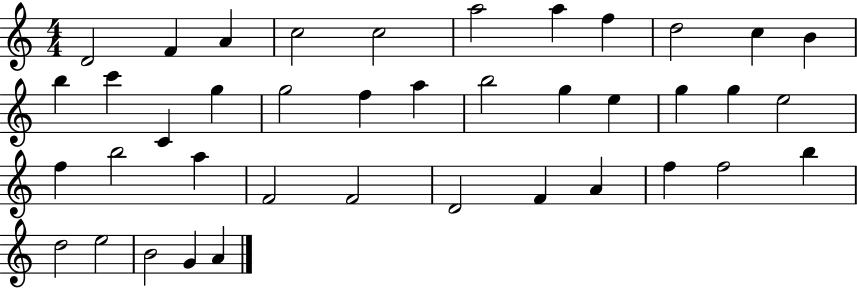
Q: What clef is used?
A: treble